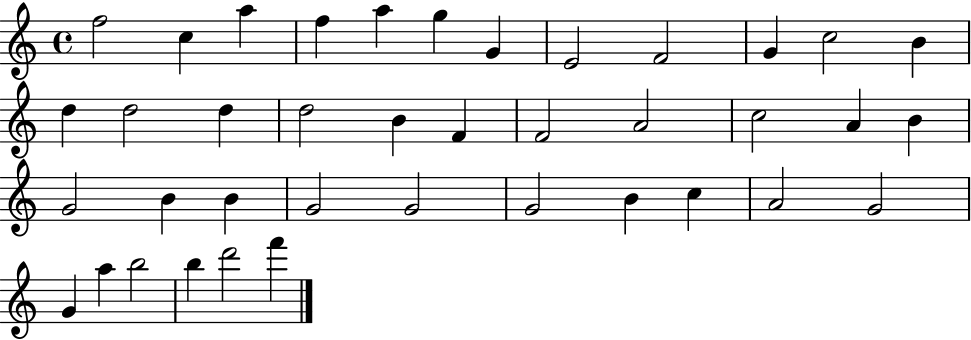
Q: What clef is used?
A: treble